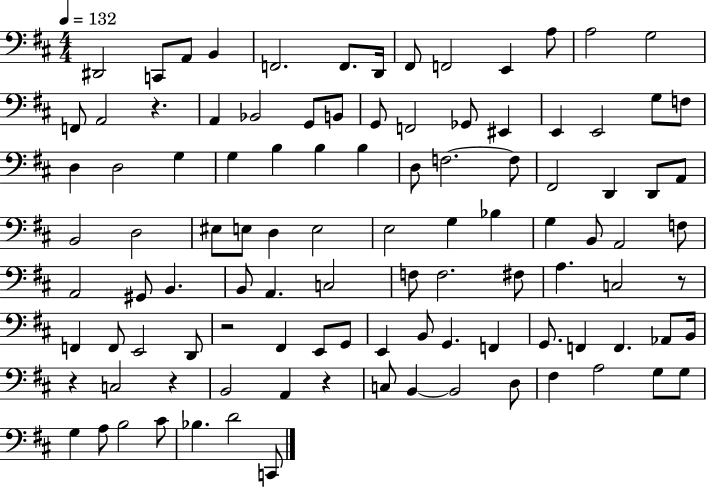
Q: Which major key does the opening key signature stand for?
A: D major